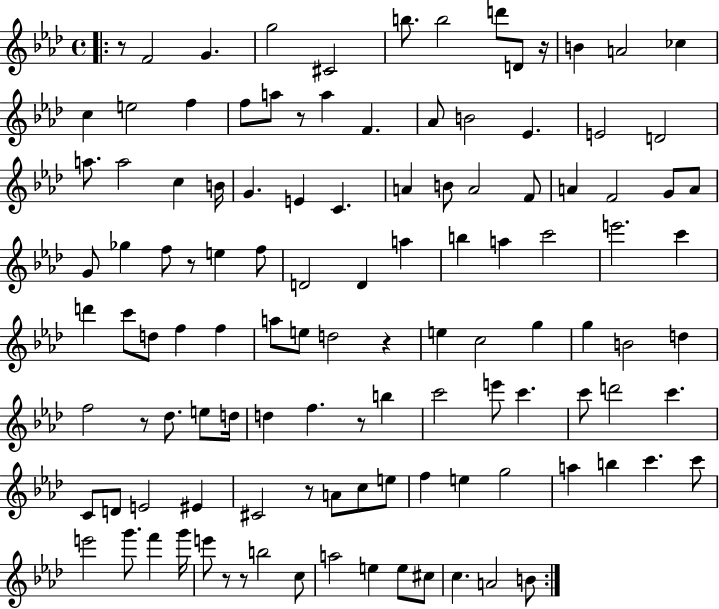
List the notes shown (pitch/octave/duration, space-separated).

R/e F4/h G4/q. G5/h C#4/h B5/e. B5/h D6/e D4/e R/s B4/q A4/h Cb5/q C5/q E5/h F5/q F5/e A5/e R/e A5/q F4/q. Ab4/e B4/h Eb4/q. E4/h D4/h A5/e. A5/h C5/q B4/s G4/q. E4/q C4/q. A4/q B4/e A4/h F4/e A4/q F4/h G4/e A4/e G4/e Gb5/q F5/e R/e E5/q F5/e D4/h D4/q A5/q B5/q A5/q C6/h E6/h. C6/q D6/q C6/e D5/e F5/q F5/q A5/e E5/e D5/h R/q E5/q C5/h G5/q G5/q B4/h D5/q F5/h R/e Db5/e. E5/e D5/s D5/q F5/q. R/e B5/q C6/h E6/e C6/q. C6/e D6/h C6/q. C4/e D4/e E4/h E#4/q C#4/h R/e A4/e C5/e E5/e F5/q E5/q G5/h A5/q B5/q C6/q. C6/e E6/h G6/e. F6/q G6/s E6/e R/e R/e B5/h C5/e A5/h E5/q E5/e C#5/e C5/q. A4/h B4/e